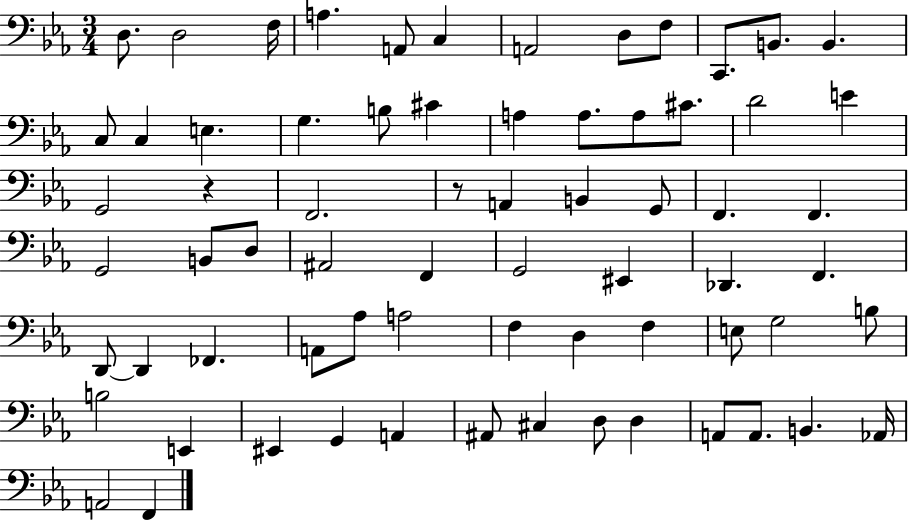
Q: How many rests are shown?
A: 2